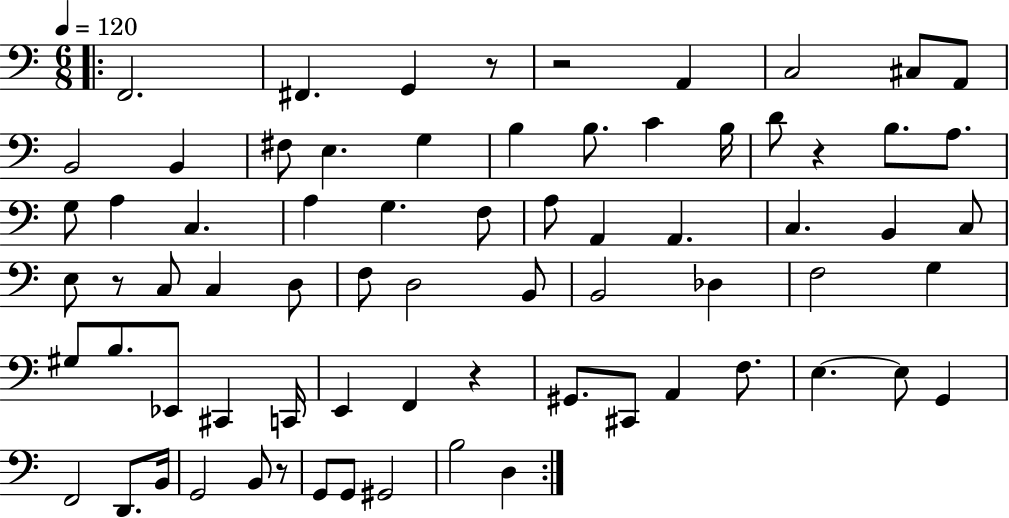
F2/h. F#2/q. G2/q R/e R/h A2/q C3/h C#3/e A2/e B2/h B2/q F#3/e E3/q. G3/q B3/q B3/e. C4/q B3/s D4/e R/q B3/e. A3/e. G3/e A3/q C3/q. A3/q G3/q. F3/e A3/e A2/q A2/q. C3/q. B2/q C3/e E3/e R/e C3/e C3/q D3/e F3/e D3/h B2/e B2/h Db3/q F3/h G3/q G#3/e B3/e. Eb2/e C#2/q C2/s E2/q F2/q R/q G#2/e. C#2/e A2/q F3/e. E3/q. E3/e G2/q F2/h D2/e. B2/s G2/h B2/e R/e G2/e G2/e G#2/h B3/h D3/q